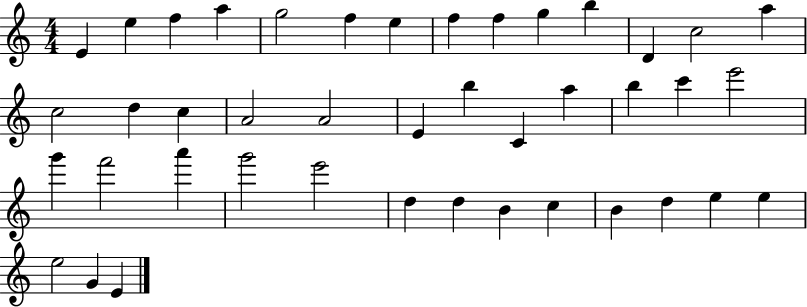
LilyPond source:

{
  \clef treble
  \numericTimeSignature
  \time 4/4
  \key c \major
  e'4 e''4 f''4 a''4 | g''2 f''4 e''4 | f''4 f''4 g''4 b''4 | d'4 c''2 a''4 | \break c''2 d''4 c''4 | a'2 a'2 | e'4 b''4 c'4 a''4 | b''4 c'''4 e'''2 | \break g'''4 f'''2 a'''4 | g'''2 e'''2 | d''4 d''4 b'4 c''4 | b'4 d''4 e''4 e''4 | \break e''2 g'4 e'4 | \bar "|."
}